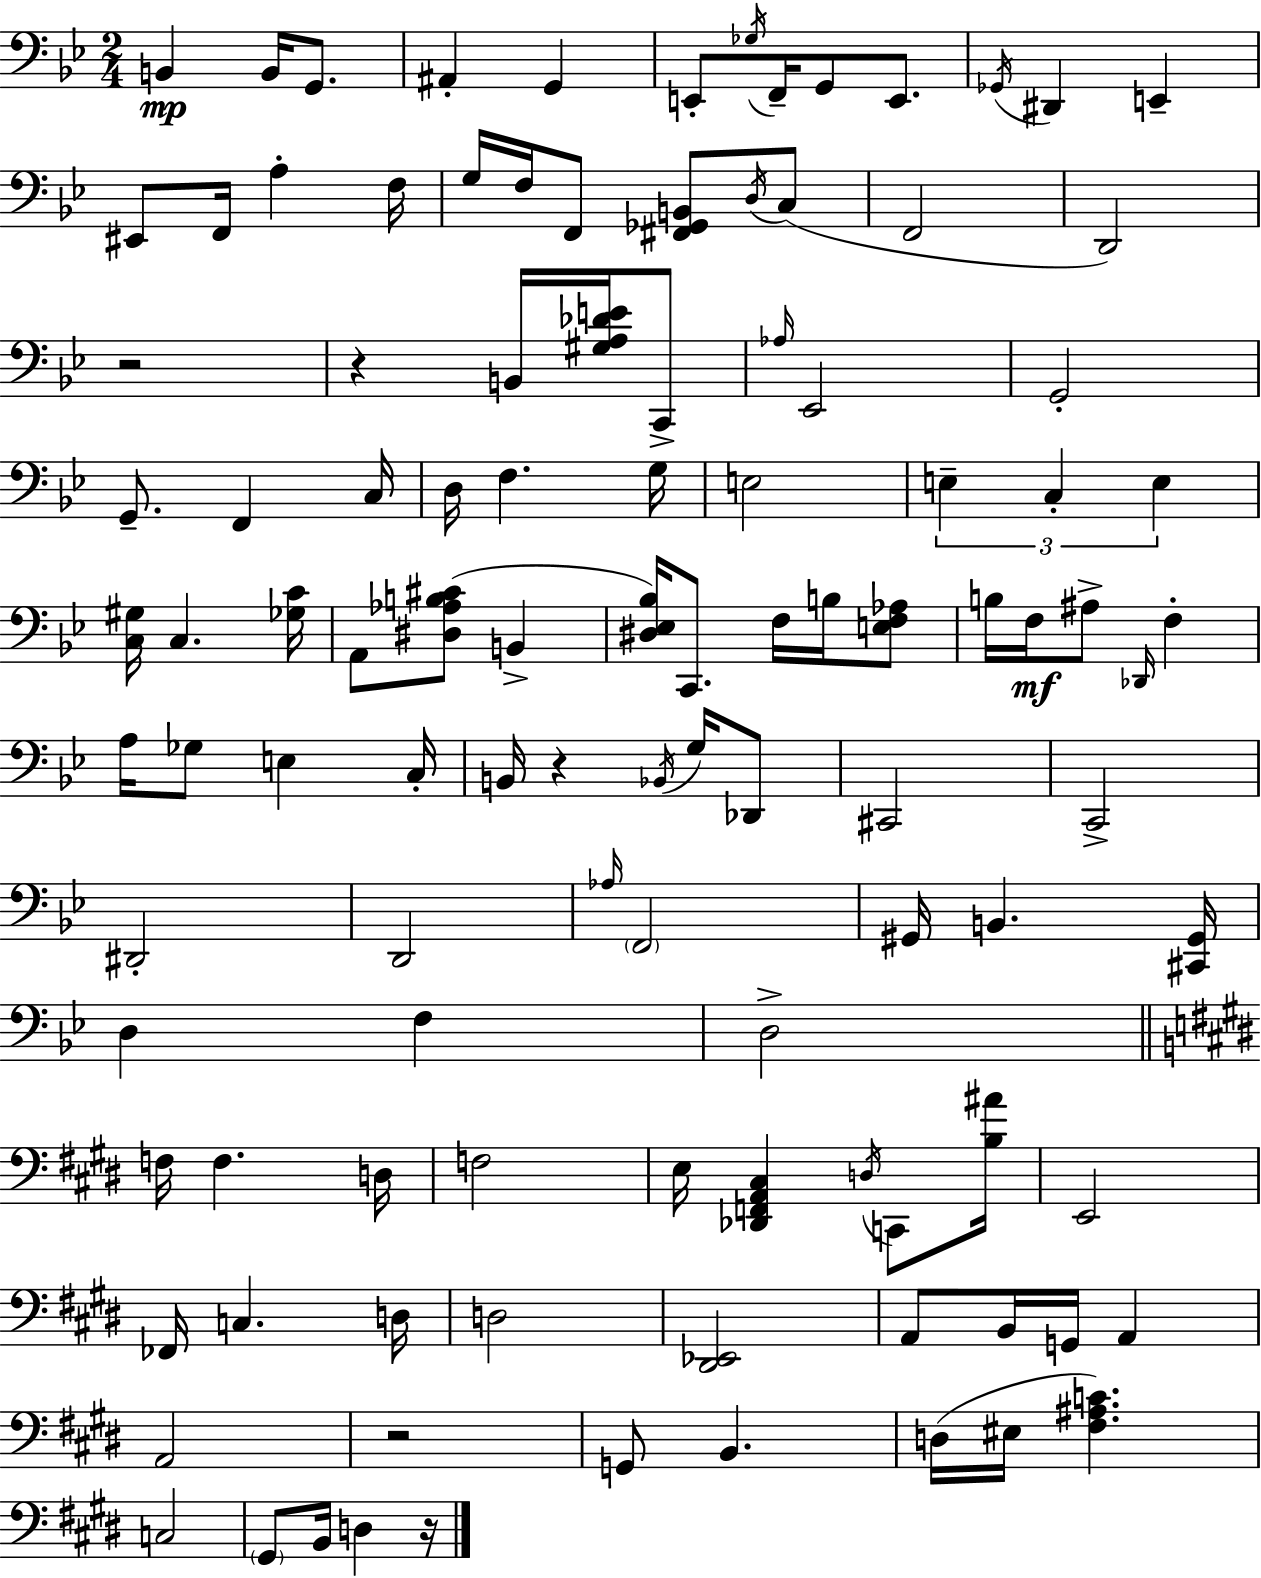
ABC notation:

X:1
T:
M:2/4
L:1/8
K:Gm clef=bass
!mp!=B,,2 =B,,/2 G,,3/2 | .^A,,2 G,,2 | .=E,, {/_G,/2} !tenuto!F,,/2 =G,, =E,,3/2 | {/_G,,/2} ^D,,2 !tenuto!=E,,2 |
^E,, F,,/2 .A,2 F,/2 | G,/2 F,/2 F,, [^F,,_G,,=B,,] {/D,/2} (C, | F,,4 | D,,4) |
z4 | z2 =B,,/2 [^G,A,_D=E]/2 !accent!C,, | {_A,/2} E,,4 | .G,,4 |
!tenuto!G,,3/2 F,,2 C,/2 | D,/2 F,3 G,/2 | =E,4 | (3!tenuto!=E,2 .C,2 =E,2 |
[C,^G,]/2 C,3 [_G,C]/2 | A,, ([^D,_A,=B,^C] !accent!=B,,2 | [^D,E,B,]/2) C,,3/2 F,/2 =B,/2 [=E,F,_A,] | =B,/2 !mf!F,/2 !accent!^A, {_D,,/2} .F,2 |
A,/2 _G, =E,2 .C,/2 | =B,,/2 z2 {/_B,,/2} G,/2 _D,, | ^C,,4 | !accent!C,,4 |
.^D,,4 | D,,4 | {_A,/2} F,,4 | ^G,,/2 =B,,3 [^C,,^G,,]/2 |
D,2 F,2 | !accent!D,4 ||
K:E clef=bass
=F,/2 =F,3 =D,/2 | =F,4 | E,/2 [_D,,=F,,A,,C,]2 {/=D,/2} =C,, [B,^A]/2 | E,,4 |
_F,,/2 =C,3 =D,/2 | =D,4 | [D,,_E,,]4 | A,, B,,/2 =G,,/2 A,,2 |
A,,4 | z4 | =G,, B,,3 | (=D,/2 ^E,/2 [F,^A,=C]3) |
=C,4 | G,, B,,/2 =D,2 z/2 |]